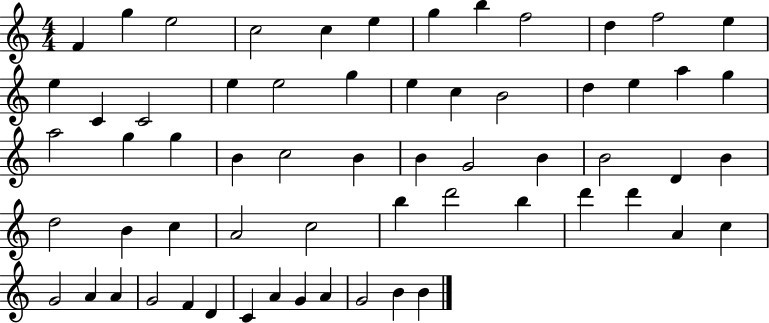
X:1
T:
M:4/4
L:1/8
K:C
F2 g2 e4 | c4 c2 e2 | g2 b2 f4 | d2 f4 e2 |
e2 C2 C4 | e2 e4 g2 | e2 c2 B4 | d2 e2 a2 g2 |
a4 g2 g2 | B2 c4 B2 | B2 G4 B2 | B4 D2 B2 |
d4 B2 c2 | A4 c4 | b2 d'4 b2 | d'2 d'2 A2 c2 |
G4 A2 A2 | G4 F2 D2 | C2 A2 G2 A2 | G4 B2 B2 |]